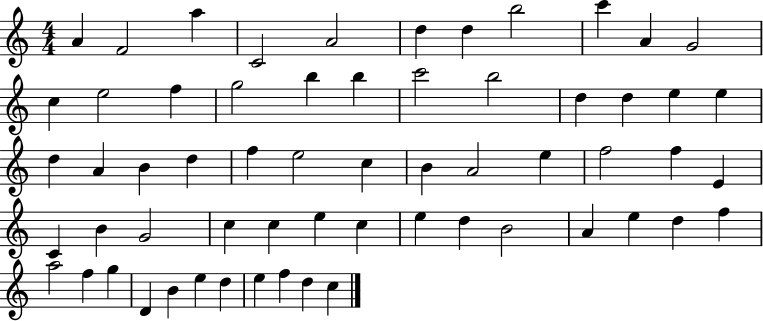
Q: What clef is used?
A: treble